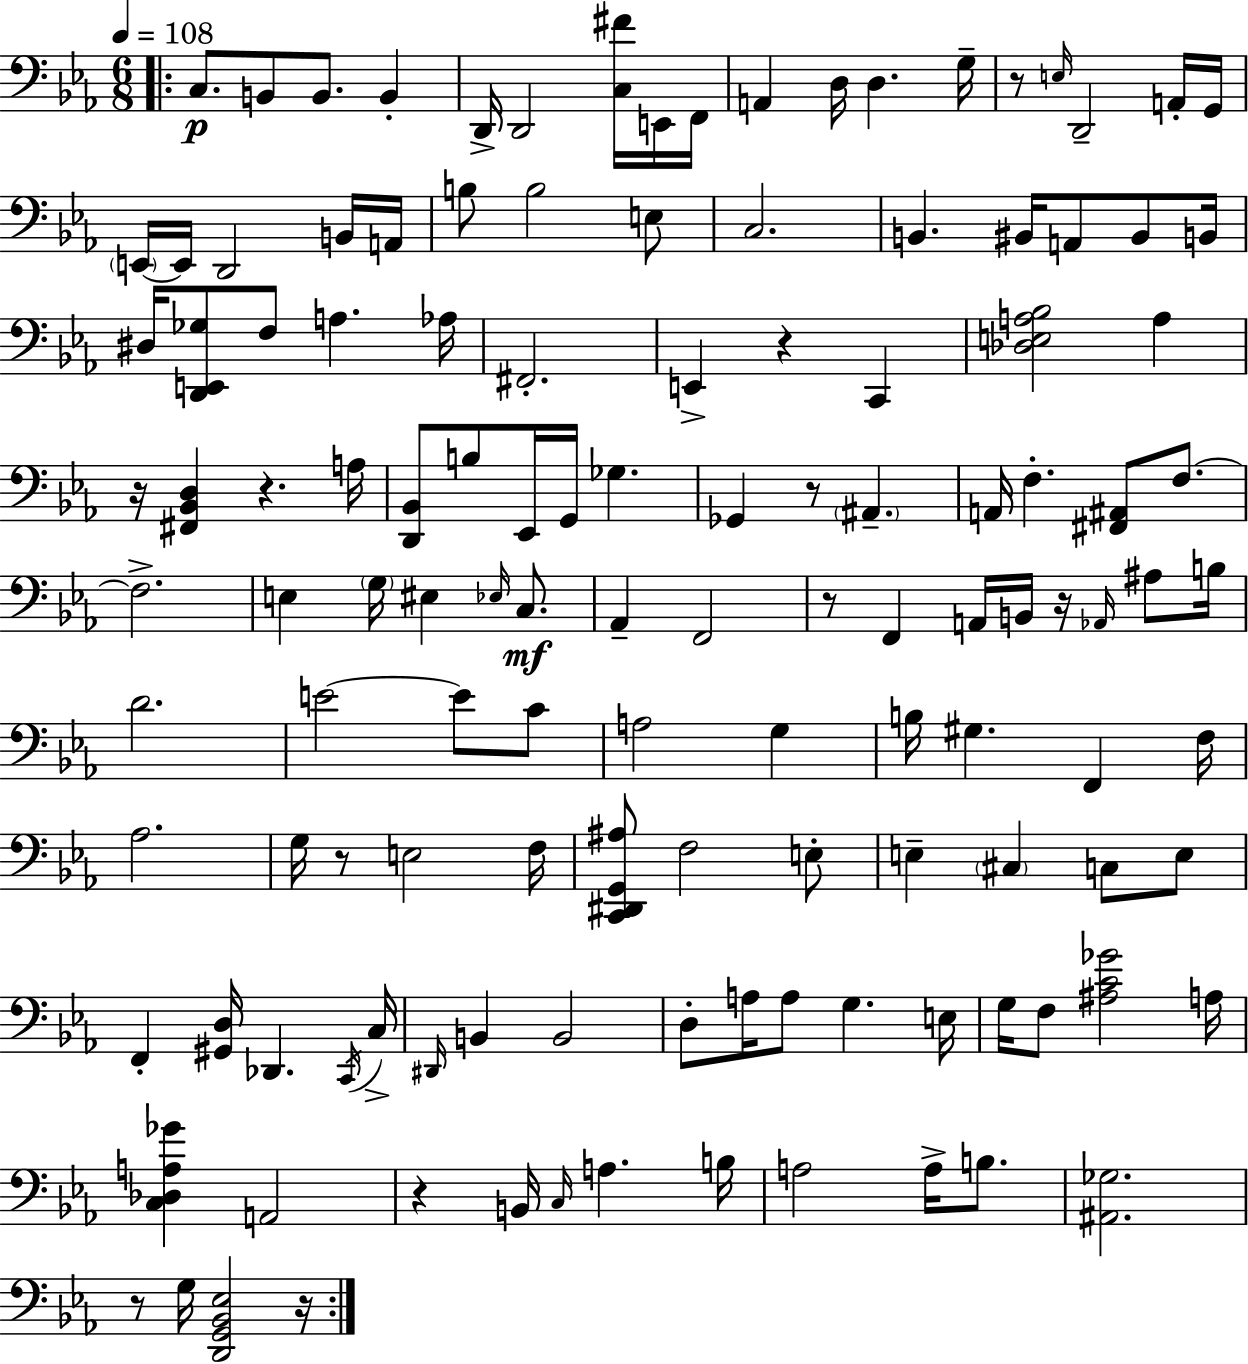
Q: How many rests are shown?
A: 11